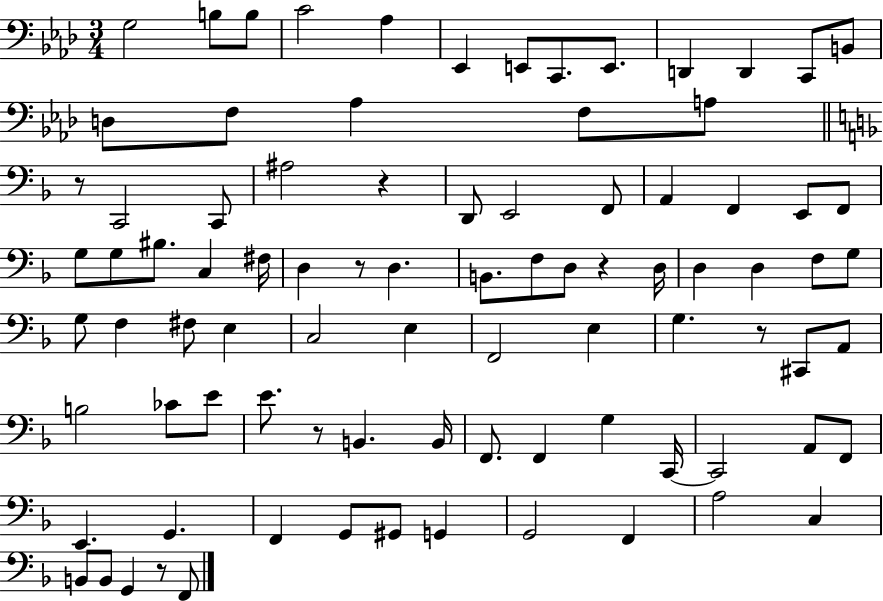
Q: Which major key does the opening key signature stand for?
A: Ab major